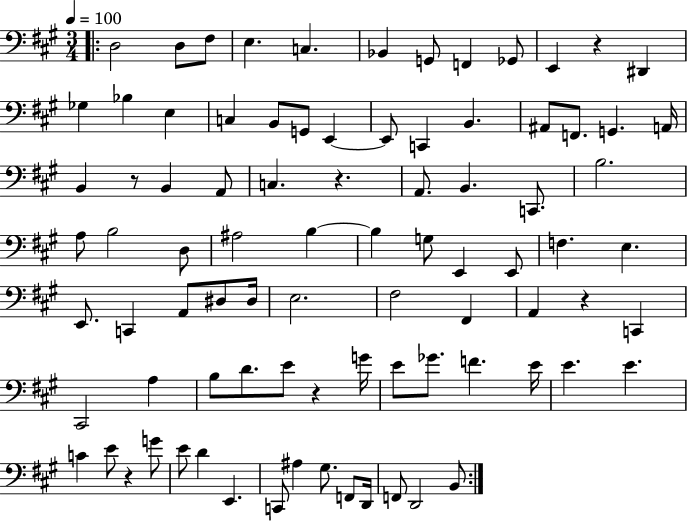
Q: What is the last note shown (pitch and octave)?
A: B2